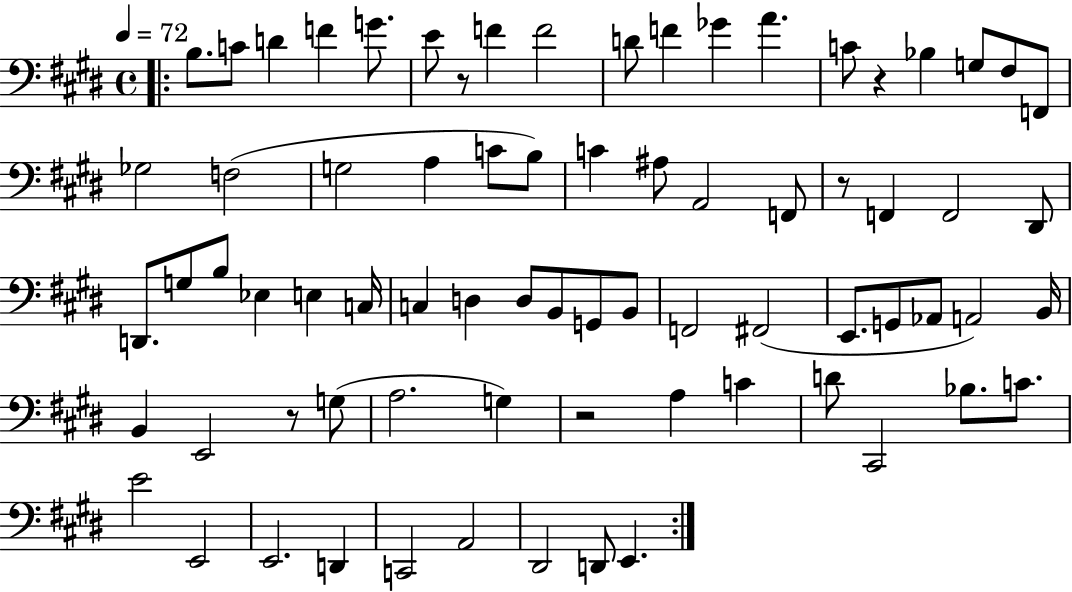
X:1
T:
M:C
L:1/8
Q:1/4=72
K:E clef=bass
|: B,3/2 =C =D2 =F2 =G3/2 | E z =F2 =F4 | =D =F2 _G2 A3 | =C z2 _B,2 =G, F, =F,, |
_G,4 (=F,4 | =G,4 A,2 =C B,) | =C2 ^A, =A,,4 =F,, | z =F,,2 =F,,4 D,, |
=D,,3/2 =G, B, _E,2 =E,2 =C,/2 | =C,2 =D,2 =D, B,, =G,, B,, | =F,,4 (^F,,4 | E,,3/2 =G,, _A,, =A,,4) B,,/2 |
B,,2 E,,4 z (=G, | A,6 =G,2) | z4 A,2 =C2 | =D C,,4 _B,3/2 =C3/2 |
E4 E,,4 | E,,6 =D,,2 | =C,,4 A,,4 | D,,4 =D,, E,,3 :|